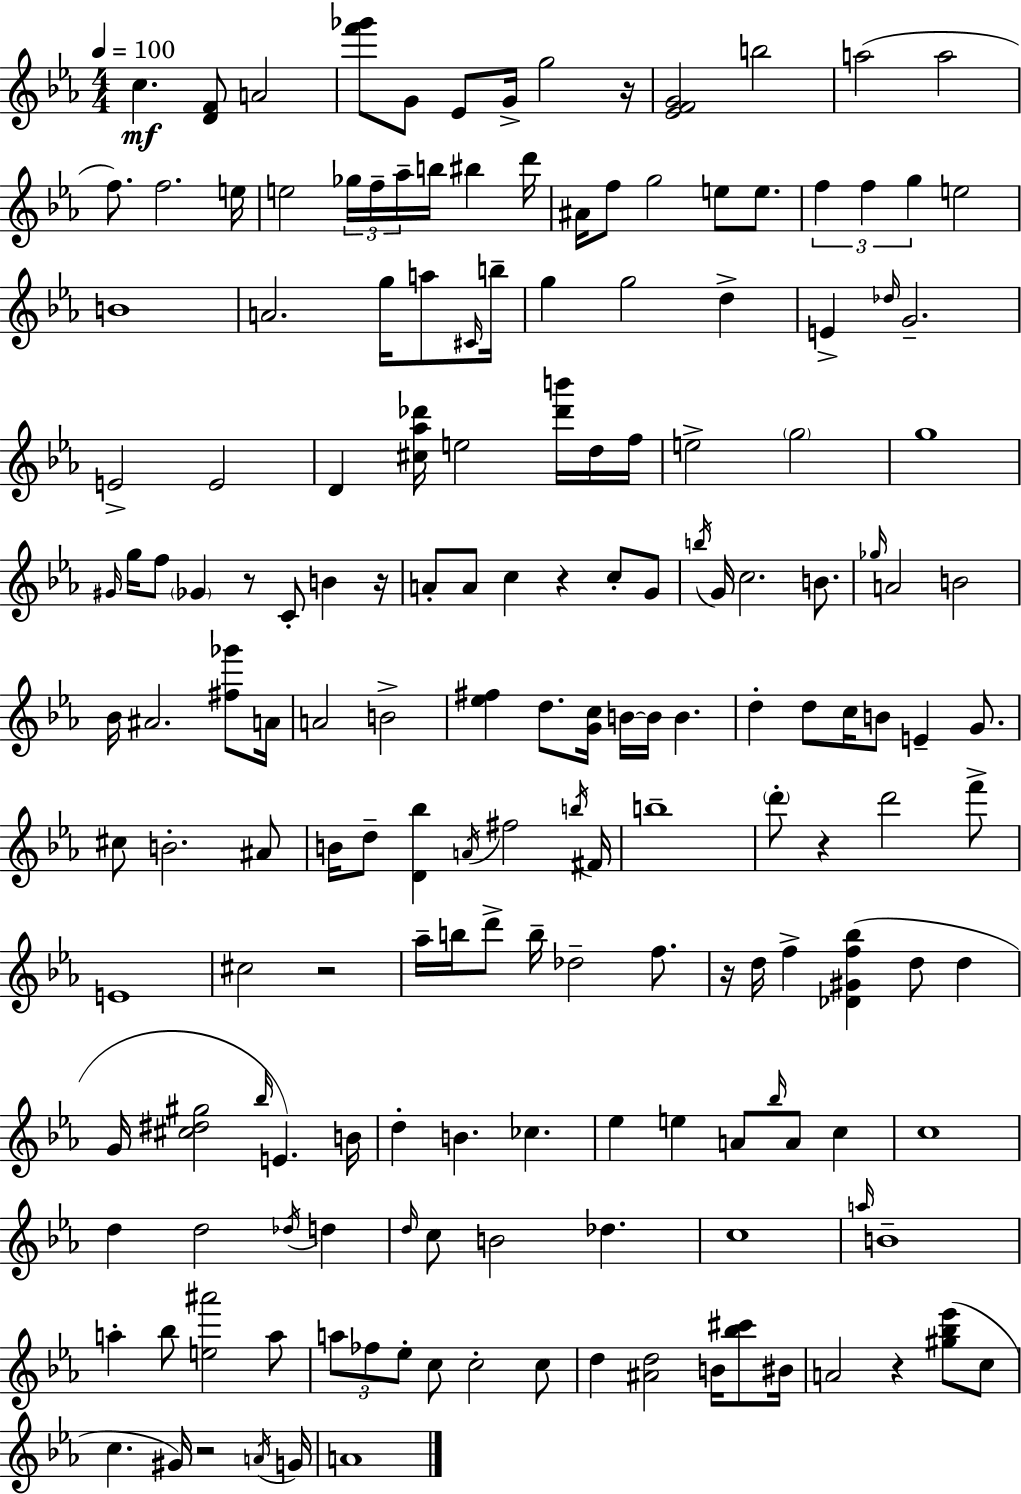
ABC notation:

X:1
T:
M:4/4
L:1/8
Q:1/4=100
K:Cm
!mf!c3 [DF] =A4 | [f'_g'] =G E !accent!=G/2 =g4 z/2 | [EFG]4 =b4 | (=a4 =a4 |
f3/2) f6 =e/2 | =e4 (3_g/2 !tenuto!f/2 !tenuto!a/2 =b/2 ^b2 d'/2 | ^A/2 f g4 =e =e3/2 | (3f2 f2 g2 =e4 |
=B8 | =A6 g/2 =a {^C/2} !tenuto!=b/2 | g2 g4 !accent!d2 | !accent!=E2 {_d/2} !tenuto!G6 |
!accent!=E4 =E4 | D2 [^ca_d']/2 =e4 [_d'=b']/2 =d/2 f/2 | !accent!=e4 g4 | g8 |
{^G/2} =g/2 f _G2 z .C =B2 z/2 | .=A =A c2 z2 .c G | {/=b/2} G/2 c6 =B3/2 | {_g/2} =A4 =B4 |
B/2 ^A6 [^f_g'] =A/2 | =A4 !accent!=B4 | [e^f]2 d3/2 [Gc]/2 =B/2- =B/2 =B3 | .d2 d c/2 =B !tenuto!=E2 G3/2 |
^c .=B6 ^A | =B/2 !tenuto!d [D_b]2 {/=A/2} ^f4 {/=b/2} ^F/2 | !tenuto!=b8 | .d' z2 d'4 !accent!f' |
=E8 | ^c4 z4 | !tenuto!a/2 =b/2 !accent!d' !tenuto!=b/2 !tenuto!_d4 f3/2 | z/2 d/2 !accent!f2 ([_D^Gfb]2 =d =d2 |
G/2 [^c^d^g]4 {b/2} =E3) =B/2 | .d2 =B3 _c3 | e2 =e2 =A {b/2} =A c2 | c8 |
d2 d4 {/_d/2} =d2 | {d/2} c =B4 _d3 | c8 | {=a/2} !tenuto!=B8 |
.=a2 b [=e^a']4 =a | (3=a _f .e c .c4 c | d2 [^Ad]4 =B/2 [_b^c'] ^B/2 | =A4 z2 ([^gbe'] c |
c3 ^G/2) z4 {/=A/2} =G/2 | =A8 |]